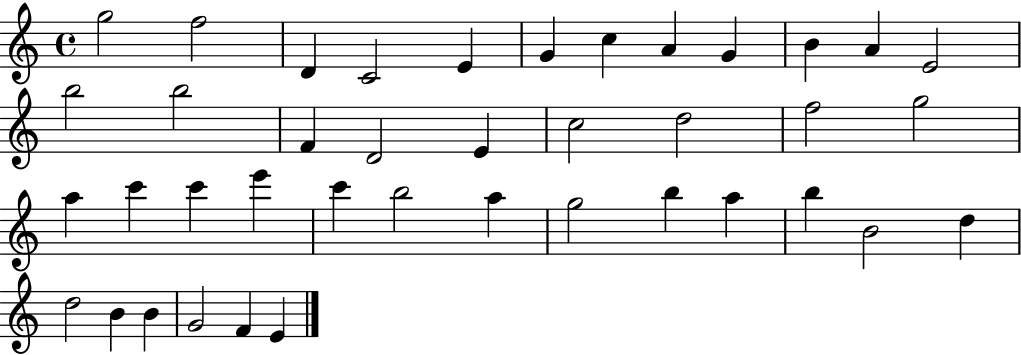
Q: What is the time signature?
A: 4/4